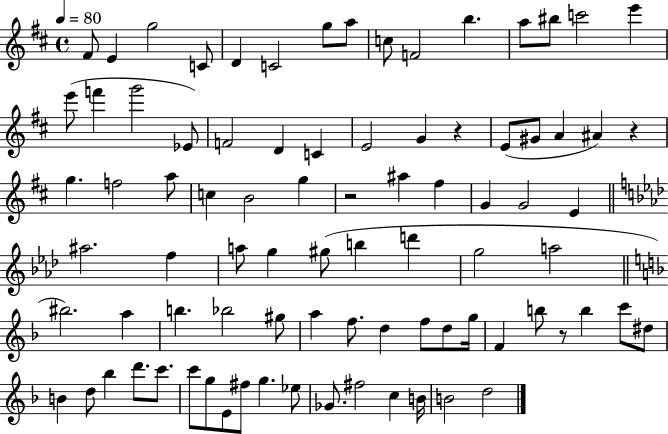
X:1
T:
M:C
L:1/8
Q:1/4=80
K:D
F E2 g4 =C | D2 =C4 g a | =c =F4 b3 | a ^b =c'4 e'2 |
(e' =f'2 g'4 _E) | =F4 D2 =C2 | E4 G2 z2 | (E ^G A2 ^A2) z2 |
g3 =f4 a | =c2 B4 g2 | z4 ^a2 f2 | G2 G4 E2 ||
K:Ab
^a6 f2 | =a g2 (^g =b2 =d'2 | g4 =a4 ||
K:F
^b6) a2 | =b3 _b4 ^g | a2 f3/2 d2 f d g/2 | F2 =b z =b2 c' ^d |
=B2 d _b2 d'3/2 c'3/2 | c' g E ^f g3 _e | _G3/2 ^f4 c2 =B/2 | =B4 d4 |]